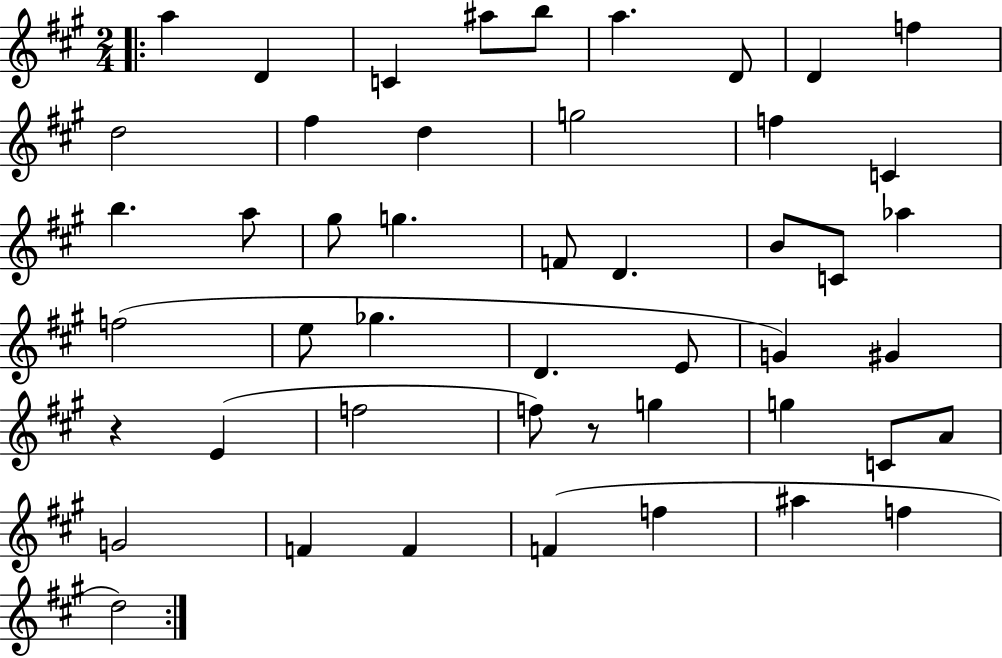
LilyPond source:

{
  \clef treble
  \numericTimeSignature
  \time 2/4
  \key a \major
  \repeat volta 2 { \bar ".|:" a''4 d'4 | c'4 ais''8 b''8 | a''4. d'8 | d'4 f''4 | \break d''2 | fis''4 d''4 | g''2 | f''4 c'4 | \break b''4. a''8 | gis''8 g''4. | f'8 d'4. | b'8 c'8 aes''4 | \break f''2( | e''8 ges''4. | d'4. e'8 | g'4) gis'4 | \break r4 e'4( | f''2 | f''8) r8 g''4 | g''4 c'8 a'8 | \break g'2 | f'4 f'4 | f'4( f''4 | ais''4 f''4 | \break d''2) | }
}